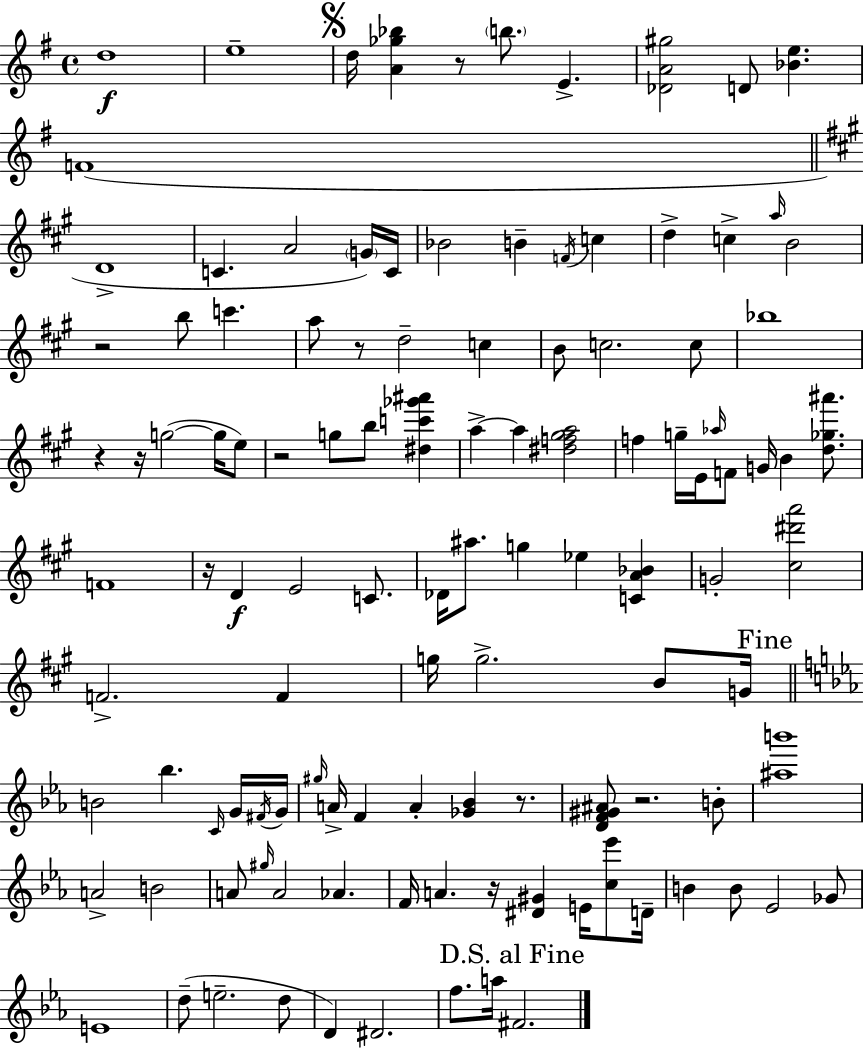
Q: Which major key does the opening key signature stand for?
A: G major